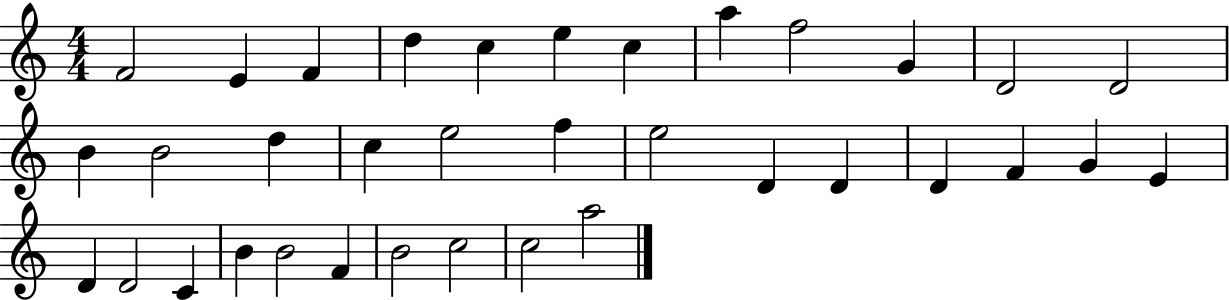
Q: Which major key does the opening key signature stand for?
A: C major